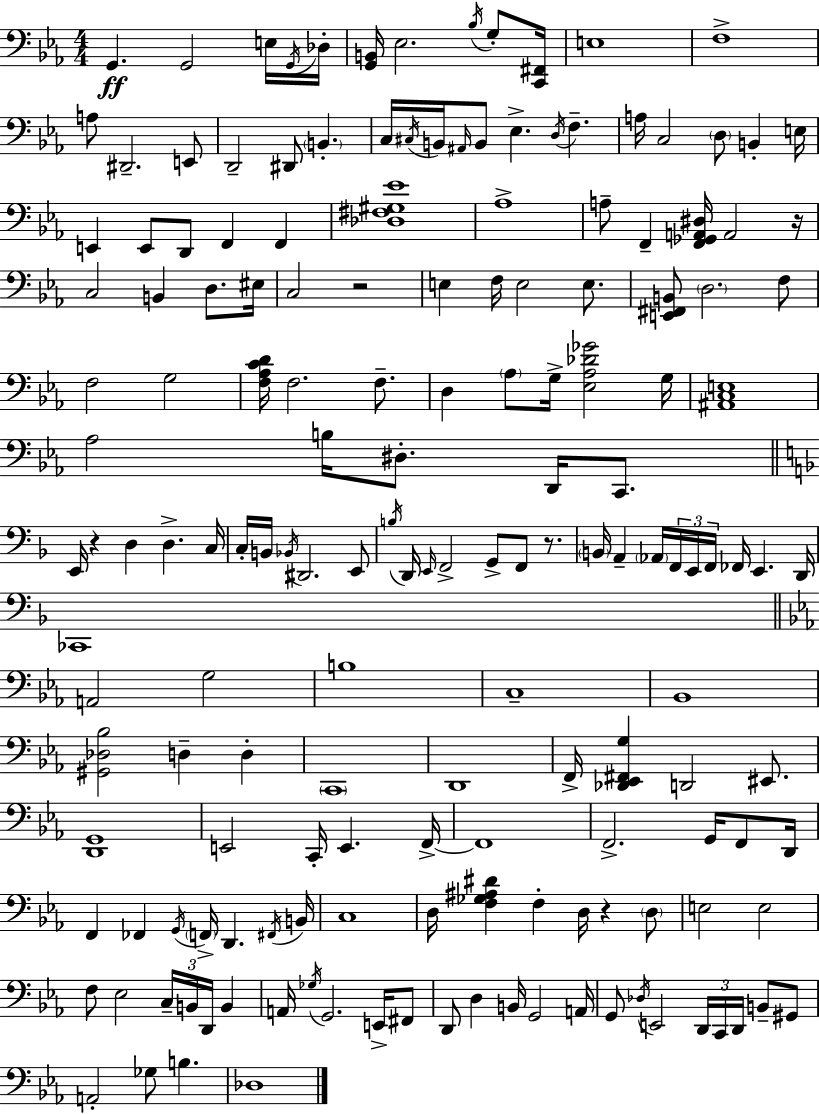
{
  \clef bass
  \numericTimeSignature
  \time 4/4
  \key c \minor
  g,4.\ff g,2 e16 \acciaccatura { g,16 } des16-. | <g, b,>16 ees2. \acciaccatura { bes16 } g8-. <c, fis,>16 | e1 | f1-> | \break a8 dis,2.-- e,8 | d,2-- dis,8 \parenthesize b,4.-. | c16 \acciaccatura { cis16 } b,16 \grace { ais,16 } b,8 ees4.-> \acciaccatura { d16 } f4.-- | a16 c2 \parenthesize d8 b,4-. e16 | \break e,4 e,8 d,8 f,4 f,4 | <des fis gis ees'>1 | aes1-> | a8-- f,4-- <f, ges, a, dis>16 a,2 r16 | \break c2 b,4 d8. eis16 | c2 r2 | e4 f16 e2 e8. | <e, fis, b,>8 \parenthesize d2. f8 | \break f2 g2 | <f aes c' d'>16 f2. f8.-- | d4 \parenthesize aes8 g16-> <ees aes des' ges'>2 g16 | <ais, c e>1 | \break aes2 b16 dis8.-. d,16 c,8. | \bar "||" \break \key f \major e,16 r4 d4 d4.-> c16 | c16-. b,16 \acciaccatura { bes,16 } dis,2. e,8 | \acciaccatura { b16 } d,16 \grace { e,16 } f,2-> g,8-> f,8 r8. | \parenthesize b,16 a,4-- \parenthesize aes,16 \tuplet 3/2 { f,16 e,16 f,16 } fes,16 e,4. d,16 | \break ces,1 | \bar "||" \break \key ees \major a,2 g2 | b1 | c1-- | bes,1 | \break <gis, des bes>2 d4-- d4-. | \parenthesize c,1 | d,1 | f,16-> <des, ees, fis, g>4 d,2 eis,8. | \break <d, g,>1 | e,2 c,16-. e,4. f,16->~ | f,1 | f,2.-> g,16 f,8 d,16 | \break f,4 fes,4 \acciaccatura { g,16 } \parenthesize f,16-> d,4. \acciaccatura { fis,16 } b,16 | c1 | d16 <f ges ais dis'>4 f4-. d16 r4 \parenthesize d8 | e2 e2 | \break f8 ees2 \tuplet 3/2 { c16-- b,16 d,16 } b,4 | a,16 \acciaccatura { ges16 } g,2. e,16-> fis,8 | d,8 d4 b,16 g,2 a,16 | g,8 \acciaccatura { des16 } e,2 \tuplet 3/2 { d,16 c,16 d,16 } b,8-- gis,8 | \break a,2-. ges8 b4. | des1 | \bar "|."
}